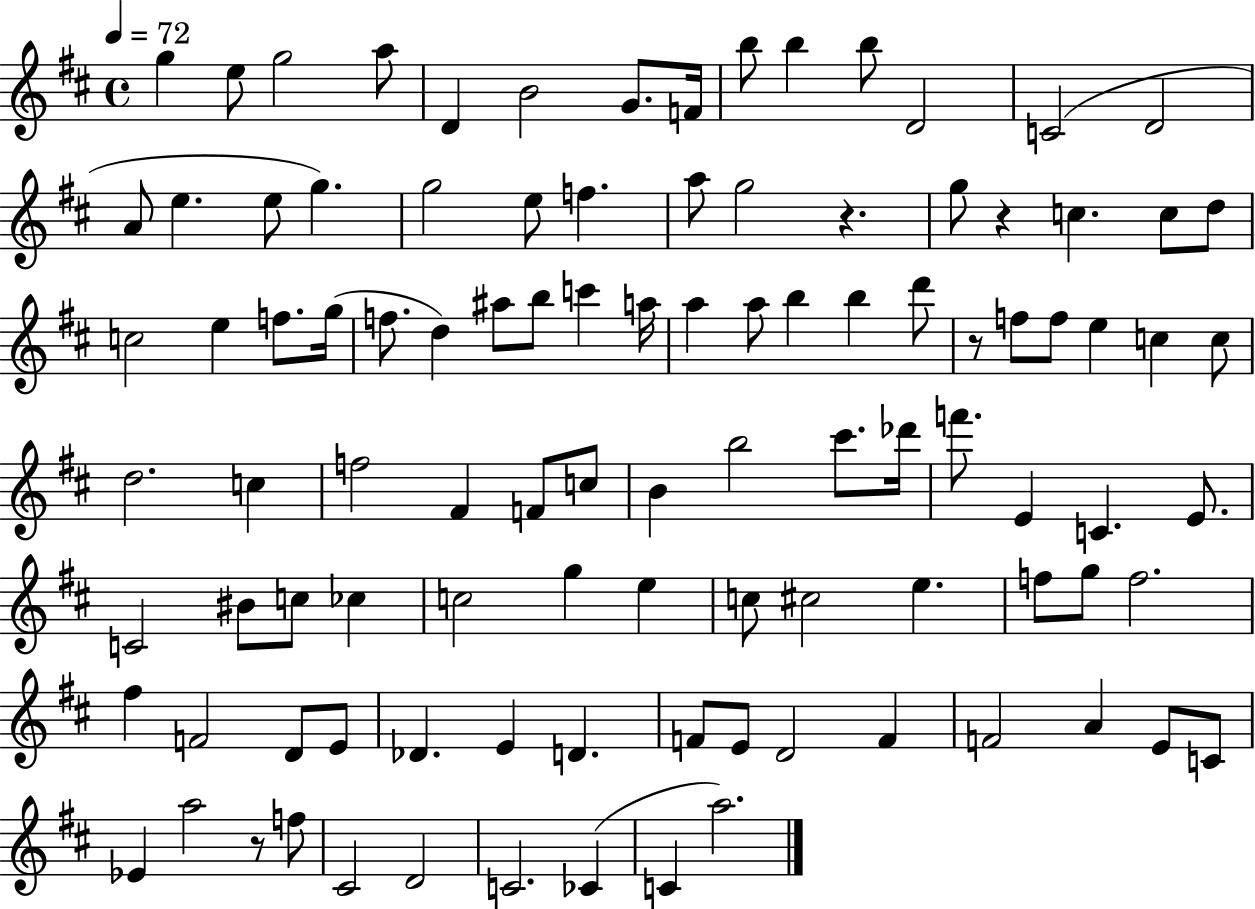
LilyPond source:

{
  \clef treble
  \time 4/4
  \defaultTimeSignature
  \key d \major
  \tempo 4 = 72
  g''4 e''8 g''2 a''8 | d'4 b'2 g'8. f'16 | b''8 b''4 b''8 d'2 | c'2( d'2 | \break a'8 e''4. e''8 g''4.) | g''2 e''8 f''4. | a''8 g''2 r4. | g''8 r4 c''4. c''8 d''8 | \break c''2 e''4 f''8. g''16( | f''8. d''4) ais''8 b''8 c'''4 a''16 | a''4 a''8 b''4 b''4 d'''8 | r8 f''8 f''8 e''4 c''4 c''8 | \break d''2. c''4 | f''2 fis'4 f'8 c''8 | b'4 b''2 cis'''8. des'''16 | f'''8. e'4 c'4. e'8. | \break c'2 bis'8 c''8 ces''4 | c''2 g''4 e''4 | c''8 cis''2 e''4. | f''8 g''8 f''2. | \break fis''4 f'2 d'8 e'8 | des'4. e'4 d'4. | f'8 e'8 d'2 f'4 | f'2 a'4 e'8 c'8 | \break ees'4 a''2 r8 f''8 | cis'2 d'2 | c'2. ces'4( | c'4 a''2.) | \break \bar "|."
}